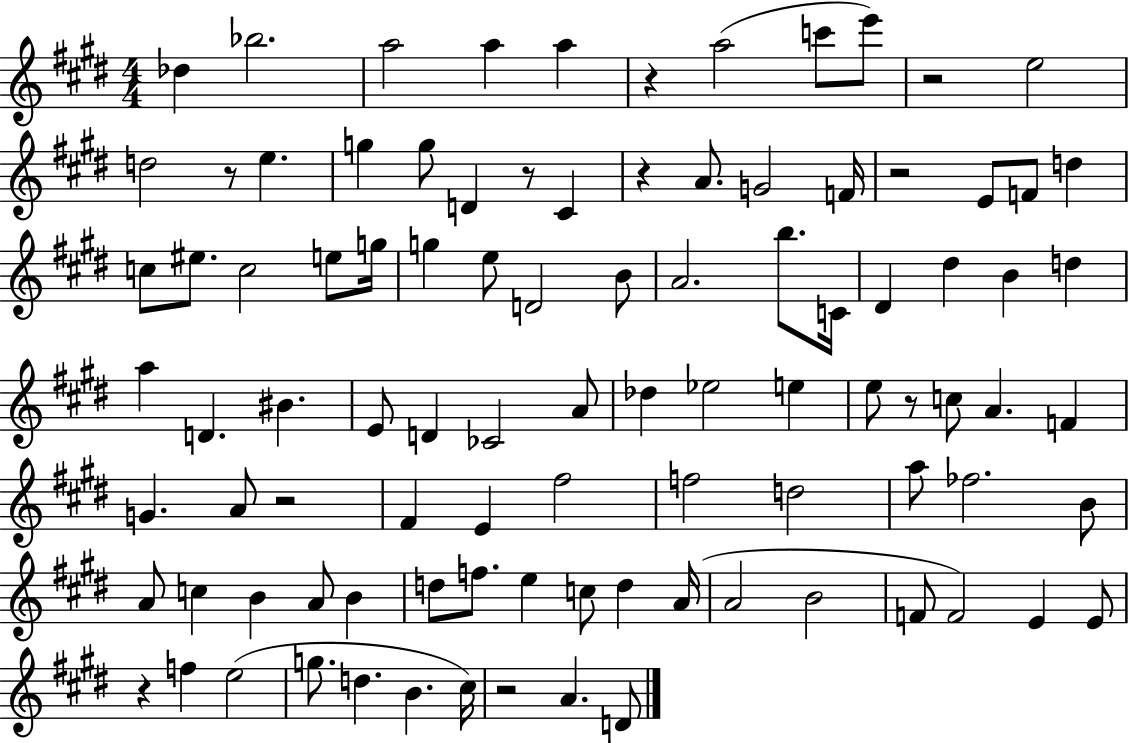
{
  \clef treble
  \numericTimeSignature
  \time 4/4
  \key e \major
  des''4 bes''2. | a''2 a''4 a''4 | r4 a''2( c'''8 e'''8) | r2 e''2 | \break d''2 r8 e''4. | g''4 g''8 d'4 r8 cis'4 | r4 a'8. g'2 f'16 | r2 e'8 f'8 d''4 | \break c''8 eis''8. c''2 e''8 g''16 | g''4 e''8 d'2 b'8 | a'2. b''8. c'16 | dis'4 dis''4 b'4 d''4 | \break a''4 d'4. bis'4. | e'8 d'4 ces'2 a'8 | des''4 ees''2 e''4 | e''8 r8 c''8 a'4. f'4 | \break g'4. a'8 r2 | fis'4 e'4 fis''2 | f''2 d''2 | a''8 fes''2. b'8 | \break a'8 c''4 b'4 a'8 b'4 | d''8 f''8. e''4 c''8 d''4 a'16( | a'2 b'2 | f'8 f'2) e'4 e'8 | \break r4 f''4 e''2( | g''8. d''4. b'4. cis''16) | r2 a'4. d'8 | \bar "|."
}